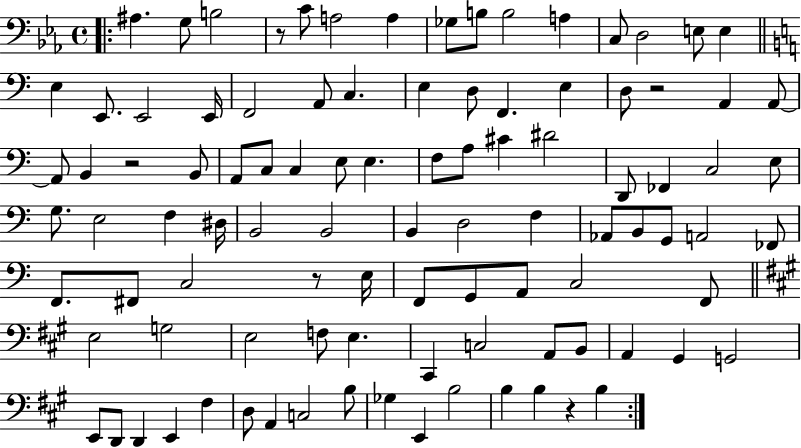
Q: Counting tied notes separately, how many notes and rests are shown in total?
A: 99